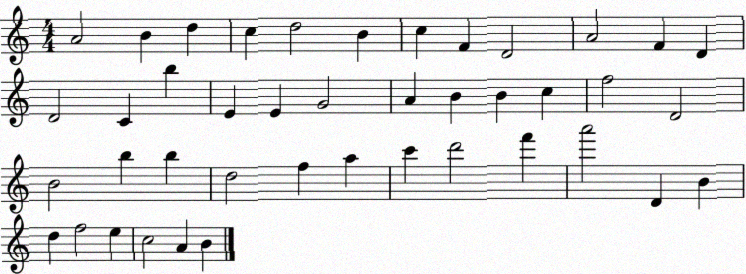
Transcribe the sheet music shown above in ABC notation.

X:1
T:
M:4/4
L:1/8
K:C
A4 B2 d2 | c2 d4 B2 | c2 F2 D4 | A4 F2 D2 |
D4 C2 b2 | E2 E2 G4 | A2 B2 B2 c2 | f4 D4 |
B4 b2 b2 | d4 f2 a2 | c'2 d'4 f'2 | a'4 D2 B2 |
d2 f4 e2 | c4 A2 B2 |]